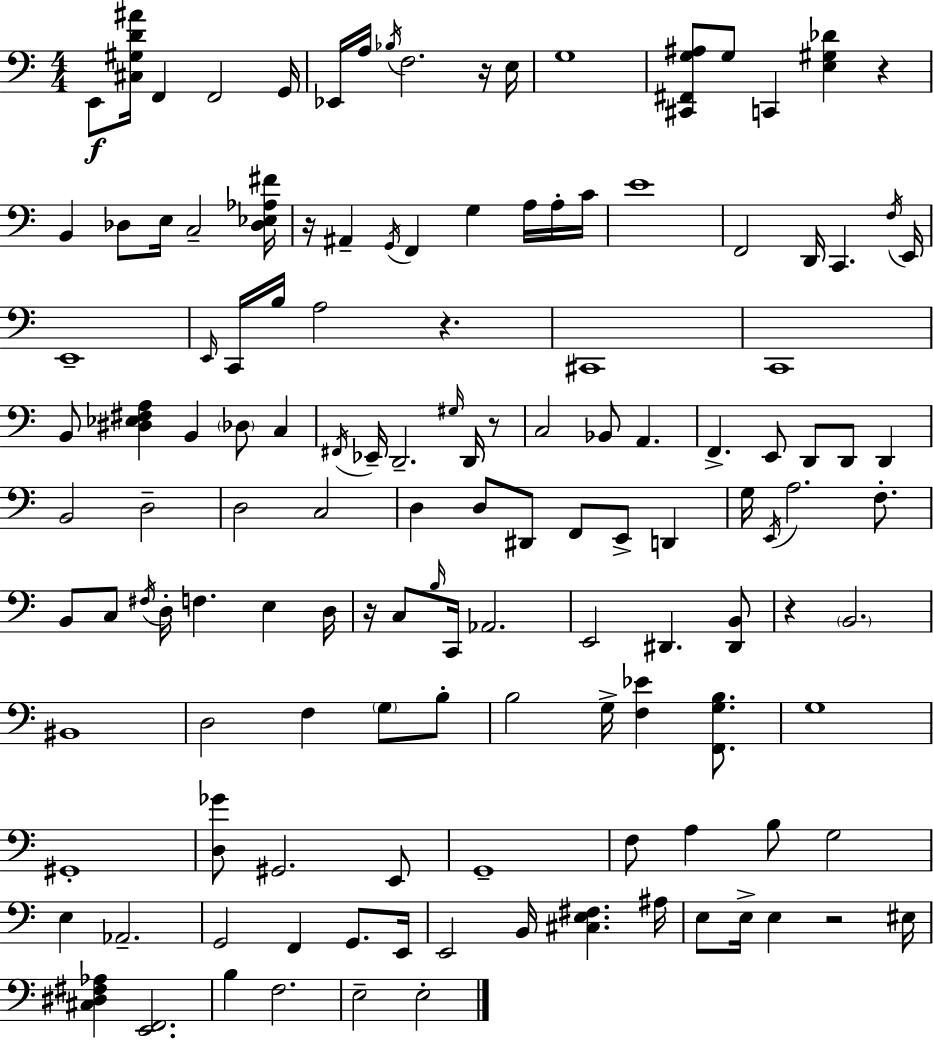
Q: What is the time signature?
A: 4/4